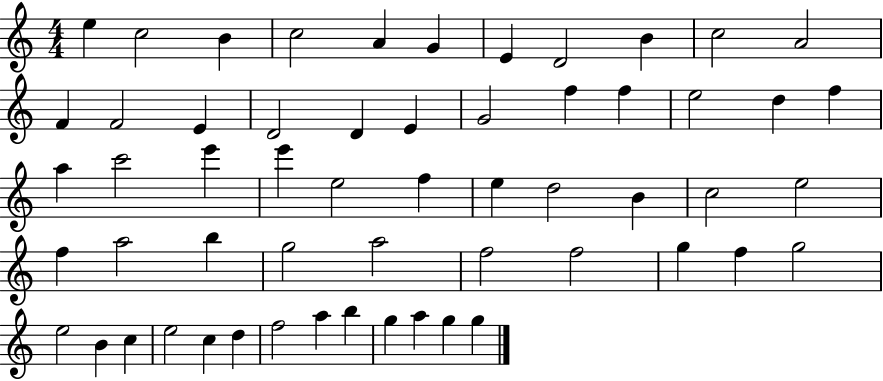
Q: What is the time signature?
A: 4/4